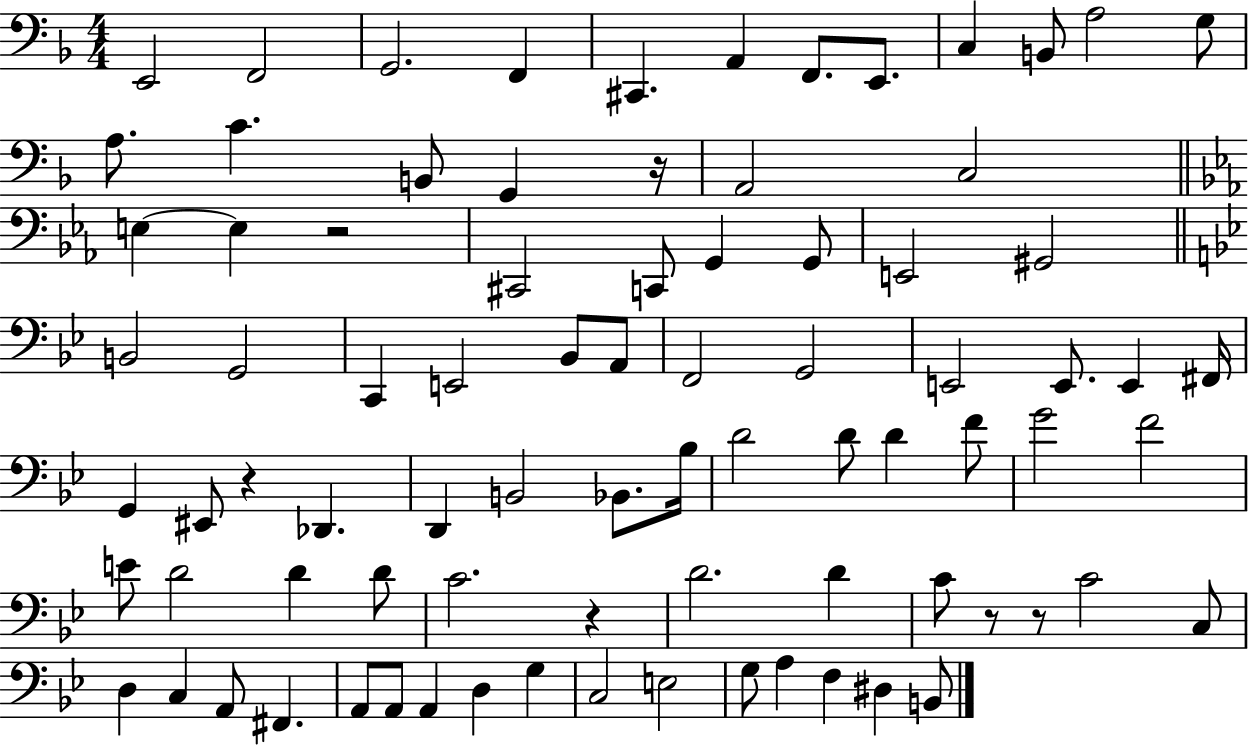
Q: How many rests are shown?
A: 6